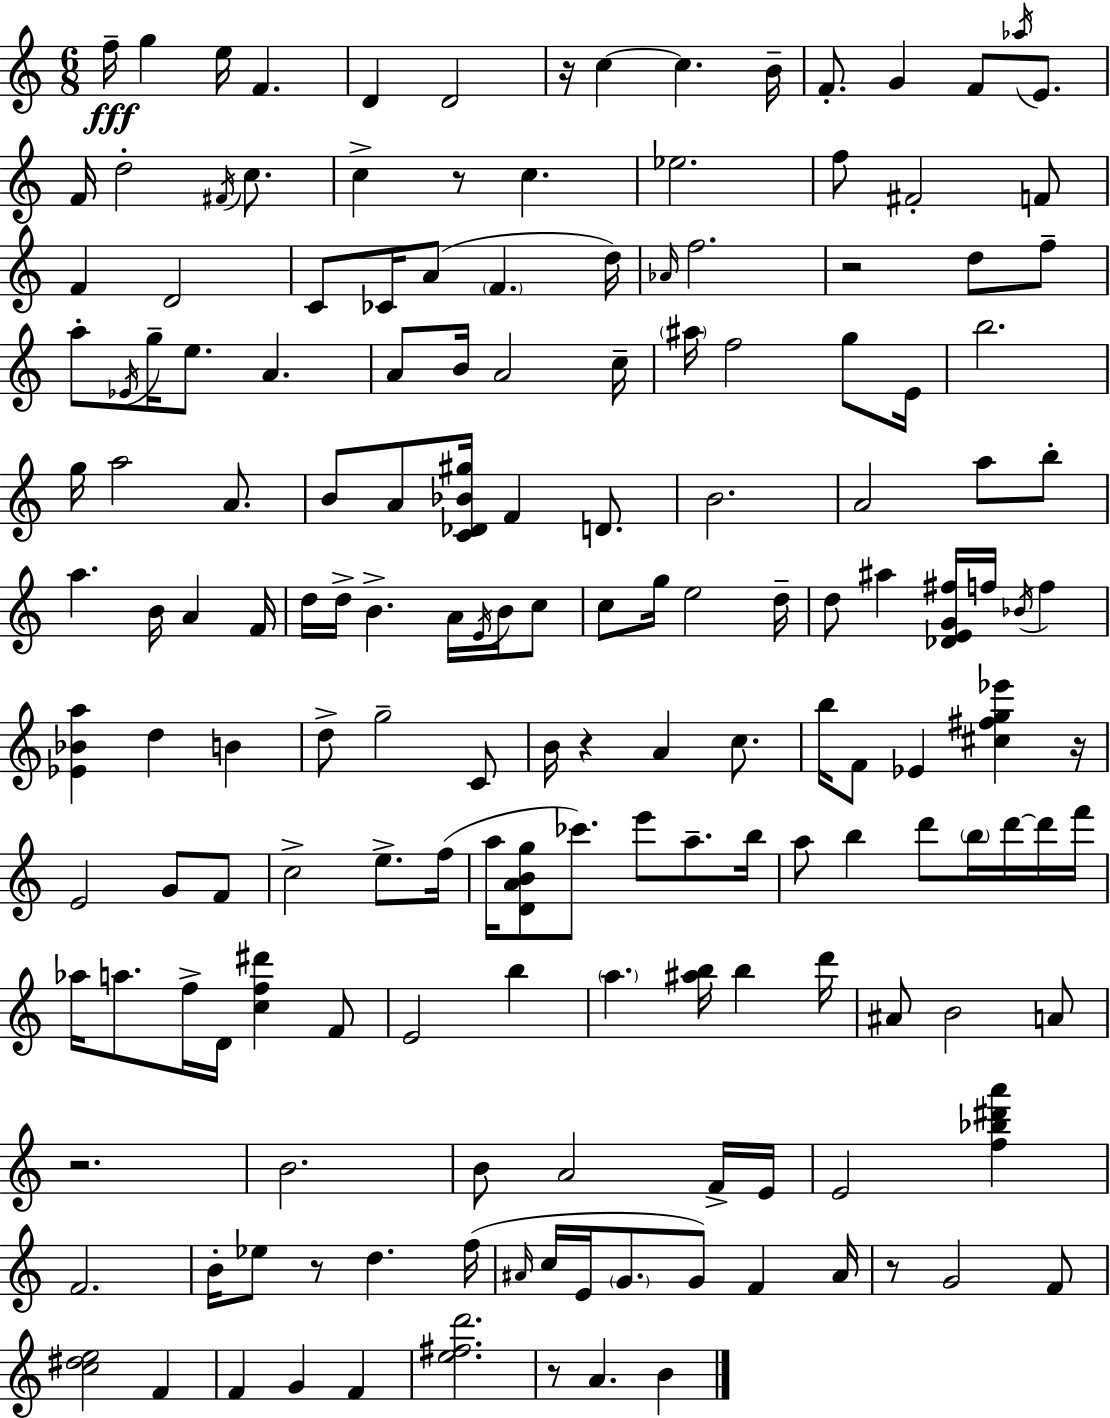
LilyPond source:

{
  \clef treble
  \numericTimeSignature
  \time 6/8
  \key a \minor
  f''16--\fff g''4 e''16 f'4. | d'4 d'2 | r16 c''4~ c''4. b'16-- | f'8.-. g'4 f'8 \acciaccatura { aes''16 } e'8. | \break f'16 d''2-. \acciaccatura { fis'16 } c''8. | c''4-> r8 c''4. | ees''2. | f''8 fis'2-. f'8 | \break f'4 d'2 | c'8 ces'16 a'8( \parenthesize f'4. d''16) | \grace { aes'16 } f''2. | r2 d''8 f''8-- | \break a''8-. \acciaccatura { ees'16 } g''16-- e''8. a'4. | a'8 b'16 a'2 c''16-- | \parenthesize ais''16 f''2 g''8 e'16 | b''2. | \break g''16 a''2 a'8. | b'8 a'8 <c' des' bes' gis''>16 f'4 d'8. | b'2. | a'2 a''8 b''8-. | \break a''4. b'16 a'4 f'16 | d''16 d''16-> b'4.-> a'16 \acciaccatura { e'16 } b'16 c''8 | c''8 g''16 e''2 d''16-- | d''8 ais''4 <des' e' g' fis''>16 f''16 \acciaccatura { bes'16 } f''4 | \break <ees' bes' a''>4 d''4 b'4 | d''8-> g''2-- c'8 | b'16 r4 a'4 c''8. | b''16 f'8 ees'4 <cis'' fis'' g'' ees'''>4 r16 | \break e'2 g'8 f'8 | c''2-> e''8.-> f''16( | a''16 <d' a' b' g''>8 ces'''8.) e'''8 a''8.-- b''16 | a''8 b''4 d'''8 \parenthesize b''16 d'''16~ d'''16 f'''16 | \break aes''16 a''8. f''16-> d'16 <c'' f'' dis'''>4 f'8 | e'2 b''4 | \parenthesize a''4. <ais'' b''>16 b''4 d'''16 | ais'8 b'2 a'8 | \break r2. | b'2. | b'8 a'2 f'16-> e'16 | e'2 <f'' bes'' dis''' a'''>4 | \break f'2. | b'16-. ees''8 r8 d''4. f''16( | \grace { ais'16 } c''16 e'16 \parenthesize g'8. g'8) f'4 ais'16 | r8 g'2 f'8 | \break <c'' dis'' e''>2 f'4 | f'4 g'4 f'4 | <e'' fis'' d'''>2. | r8 a'4. b'4 | \break \bar "|."
}